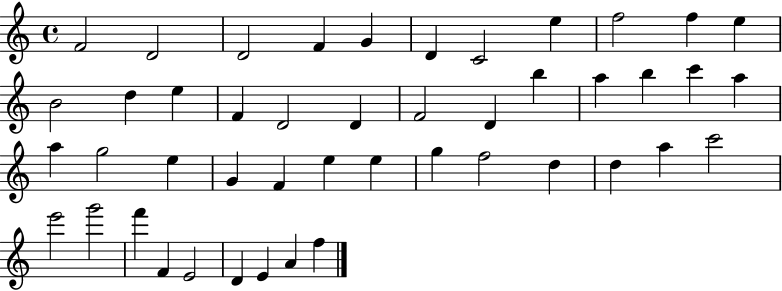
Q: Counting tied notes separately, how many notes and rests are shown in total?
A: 46